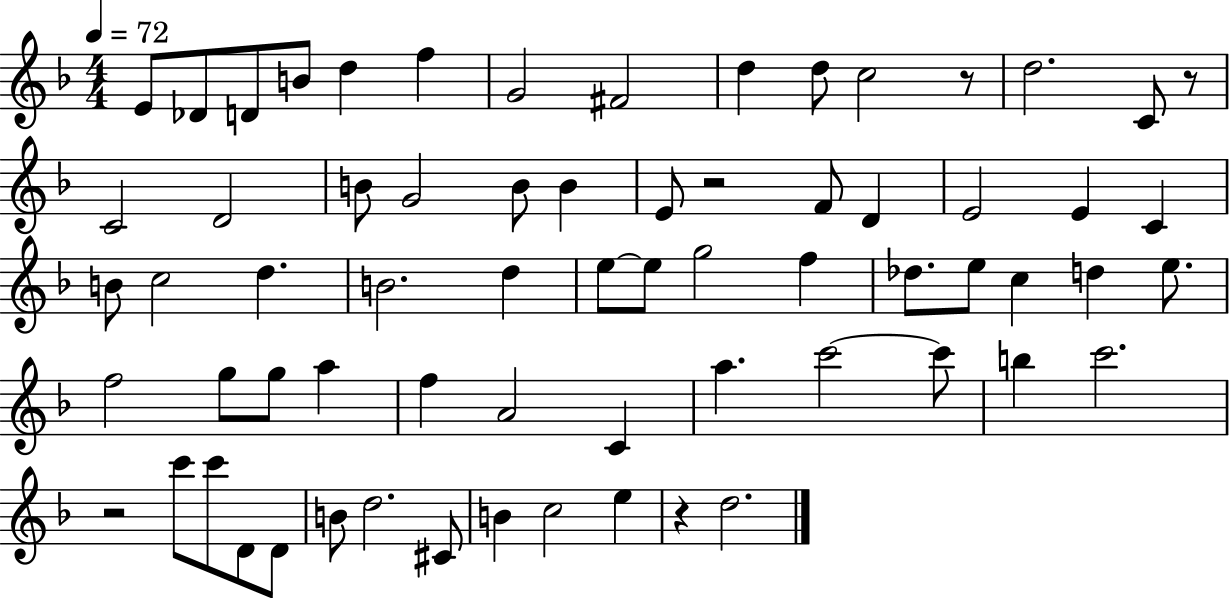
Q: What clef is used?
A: treble